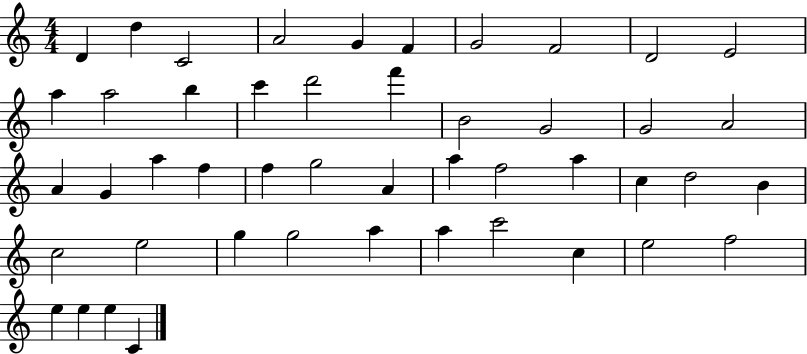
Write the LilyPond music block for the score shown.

{
  \clef treble
  \numericTimeSignature
  \time 4/4
  \key c \major
  d'4 d''4 c'2 | a'2 g'4 f'4 | g'2 f'2 | d'2 e'2 | \break a''4 a''2 b''4 | c'''4 d'''2 f'''4 | b'2 g'2 | g'2 a'2 | \break a'4 g'4 a''4 f''4 | f''4 g''2 a'4 | a''4 f''2 a''4 | c''4 d''2 b'4 | \break c''2 e''2 | g''4 g''2 a''4 | a''4 c'''2 c''4 | e''2 f''2 | \break e''4 e''4 e''4 c'4 | \bar "|."
}